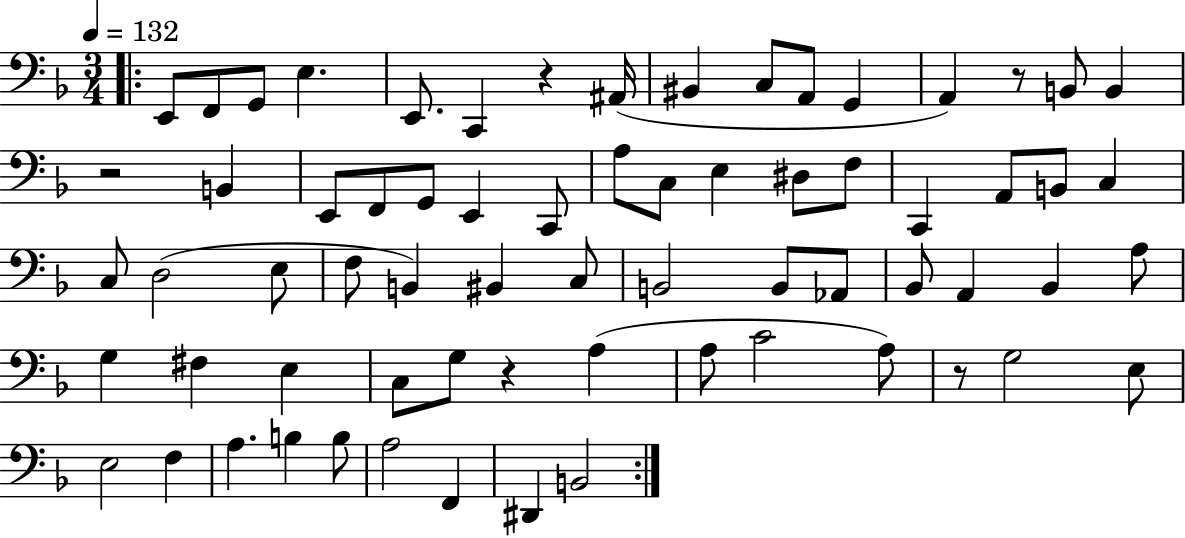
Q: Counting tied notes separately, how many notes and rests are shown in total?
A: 68